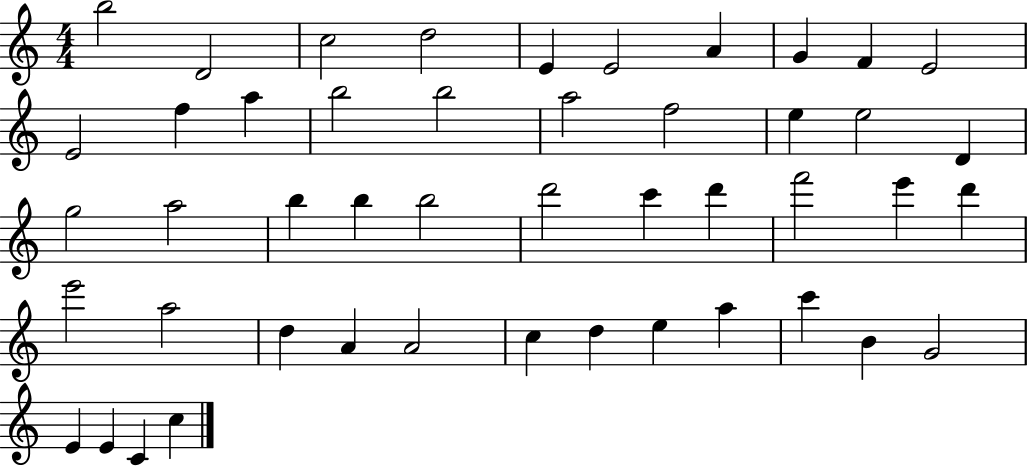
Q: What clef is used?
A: treble